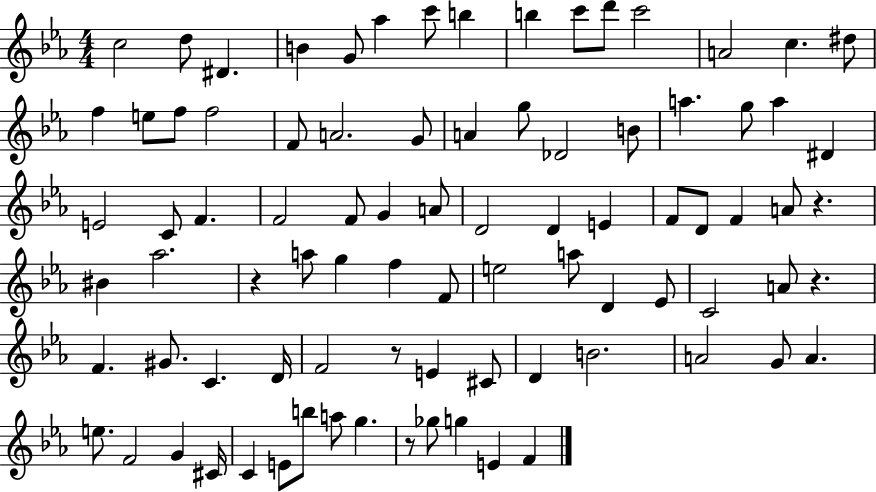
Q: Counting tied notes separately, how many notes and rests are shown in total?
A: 86